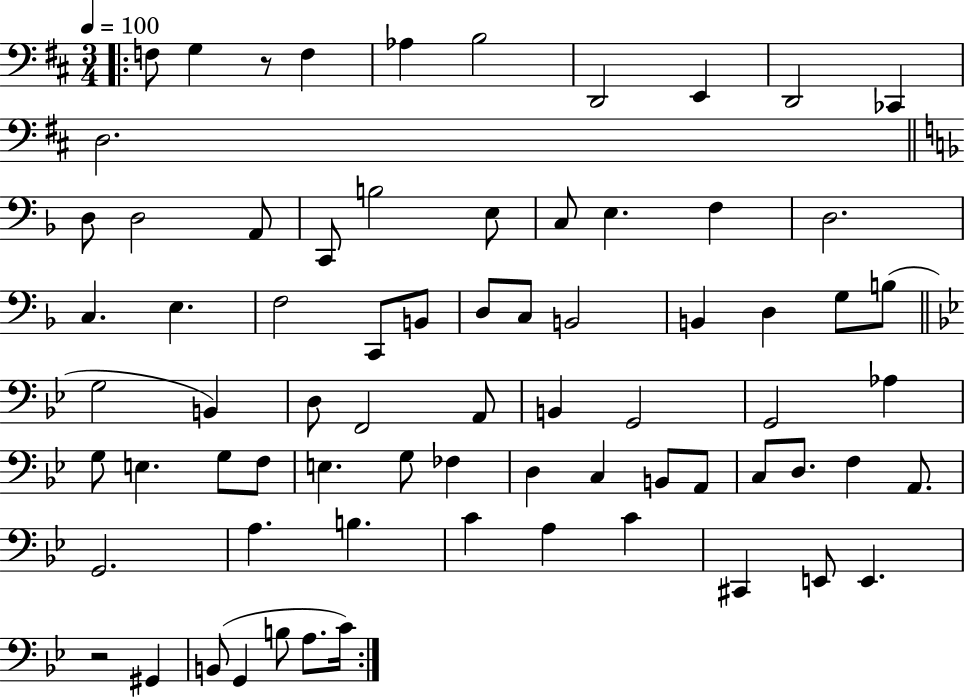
F3/e G3/q R/e F3/q Ab3/q B3/h D2/h E2/q D2/h Cb2/q D3/h. D3/e D3/h A2/e C2/e B3/h E3/e C3/e E3/q. F3/q D3/h. C3/q. E3/q. F3/h C2/e B2/e D3/e C3/e B2/h B2/q D3/q G3/e B3/e G3/h B2/q D3/e F2/h A2/e B2/q G2/h G2/h Ab3/q G3/e E3/q. G3/e F3/e E3/q. G3/e Fb3/q D3/q C3/q B2/e A2/e C3/e D3/e. F3/q A2/e. G2/h. A3/q. B3/q. C4/q A3/q C4/q C#2/q E2/e E2/q. R/h G#2/q B2/e G2/q B3/e A3/e. C4/s